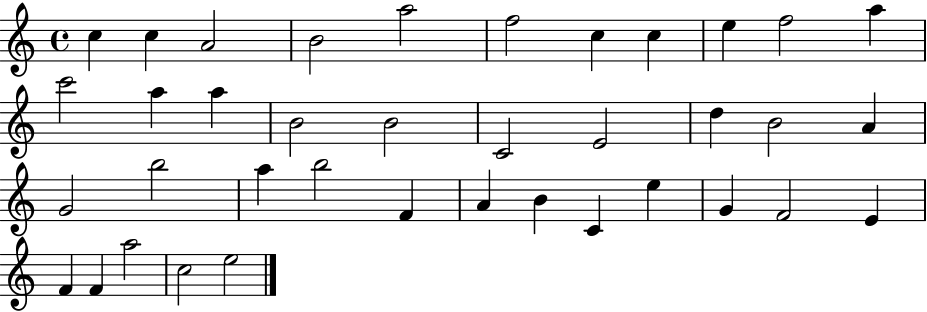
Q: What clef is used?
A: treble